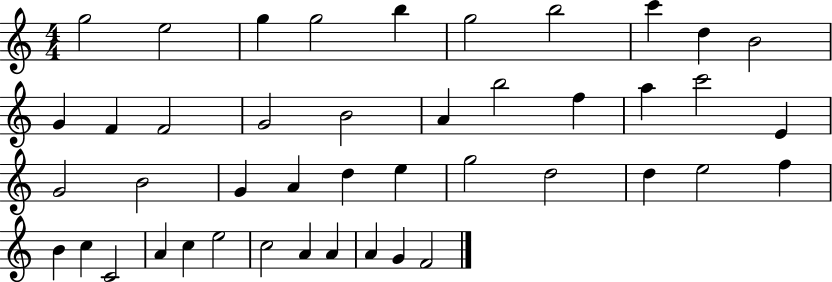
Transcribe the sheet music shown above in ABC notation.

X:1
T:
M:4/4
L:1/8
K:C
g4 e4 | g2 g4 b2 | g4 b4 | c'2 d2 B4 |
G2 F2 F4 | G4 B4 | A2 b4 f2 | a2 c'4 E2 |
G4 B4 | G2 A2 d2 e2 | g4 d4 | d2 e4 f2 |
B2 c2 C4 | A2 c2 e4 | c4 A2 A2 | A2 G2 F4 |]